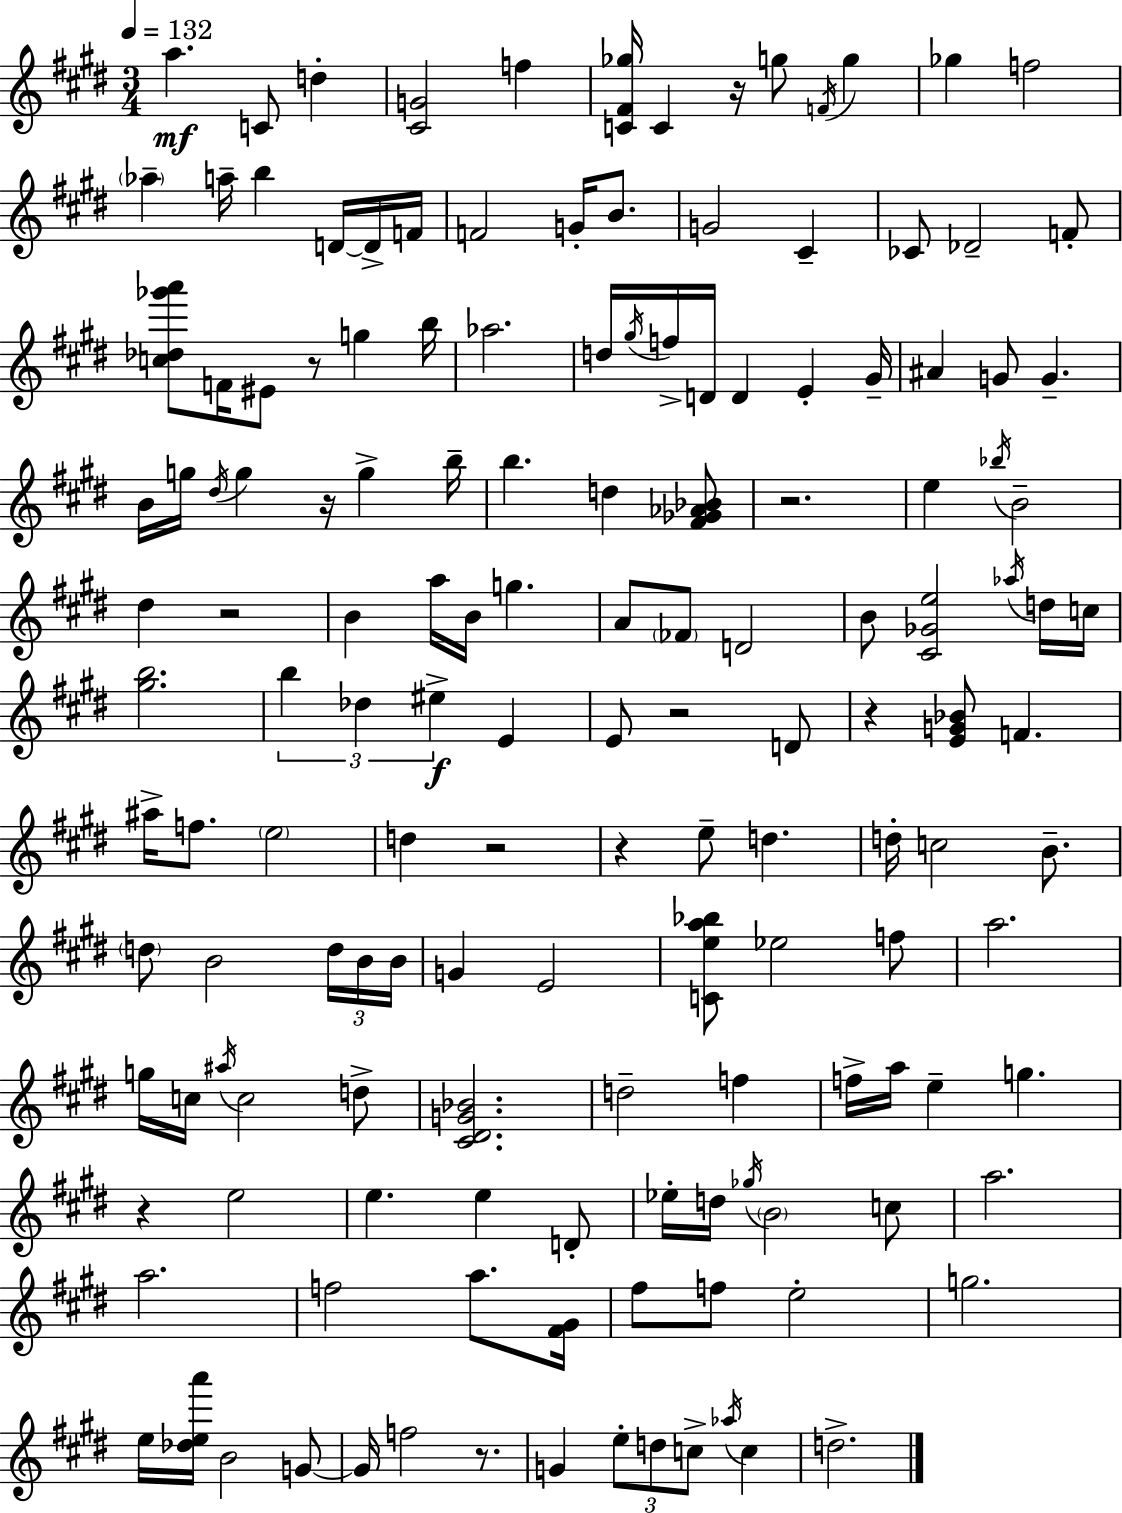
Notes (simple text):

A5/q. C4/e D5/q [C#4,G4]/h F5/q [C4,F#4,Gb5]/s C4/q R/s G5/e {F4/s} G5/q Gb5/q F5/h Ab5/q A5/s B5/q D4/s D4/s F4/s F4/h G4/s B4/e. G4/h C#4/q Cb4/e Db4/h F4/e [C5,Db5,Gb6,A6]/e F4/s E#4/e R/e G5/q B5/s Ab5/h. D5/s {G#5/s} F5/s D4/s D4/q E4/q G#4/s A#4/q G4/e G4/q. B4/s G5/s {D#5/s} G5/q R/s G5/q B5/s B5/q. D5/q [F#4,Gb4,Ab4,Bb4]/e R/h. E5/q {Bb5/s} B4/h D#5/q R/h B4/q A5/s B4/s G5/q. A4/e Fb4/e D4/h B4/e [C#4,Gb4,E5]/h {Ab5/s} D5/s C5/s [G#5,B5]/h. 3(B5/q Db5/q E#5/q) E4/q E4/e R/h D4/e R/q [E4,G4,Bb4]/e F4/q. A#5/s F5/e. E5/h D5/q R/h R/q E5/e D5/q. D5/s C5/h B4/e. D5/e B4/h 3(D5/s B4/s B4/s) G4/q E4/h [C4,E5,A5,Bb5]/e Eb5/h F5/e A5/h. G5/s C5/s {A#5/s} C5/h D5/e [C#4,D#4,G4,Bb4]/h. D5/h F5/q F5/s A5/s E5/q G5/q. R/q E5/h E5/q. E5/q D4/e Eb5/s D5/s {Gb5/s} B4/h C5/e A5/h. A5/h. F5/h A5/e. [F#4,G#4]/s F#5/e F5/e E5/h G5/h. E5/s [Db5,E5,A6]/s B4/h G4/e G4/s F5/h R/e. G4/q 3(E5/e D5/e C5/e) {Ab5/s} C5/q D5/h.